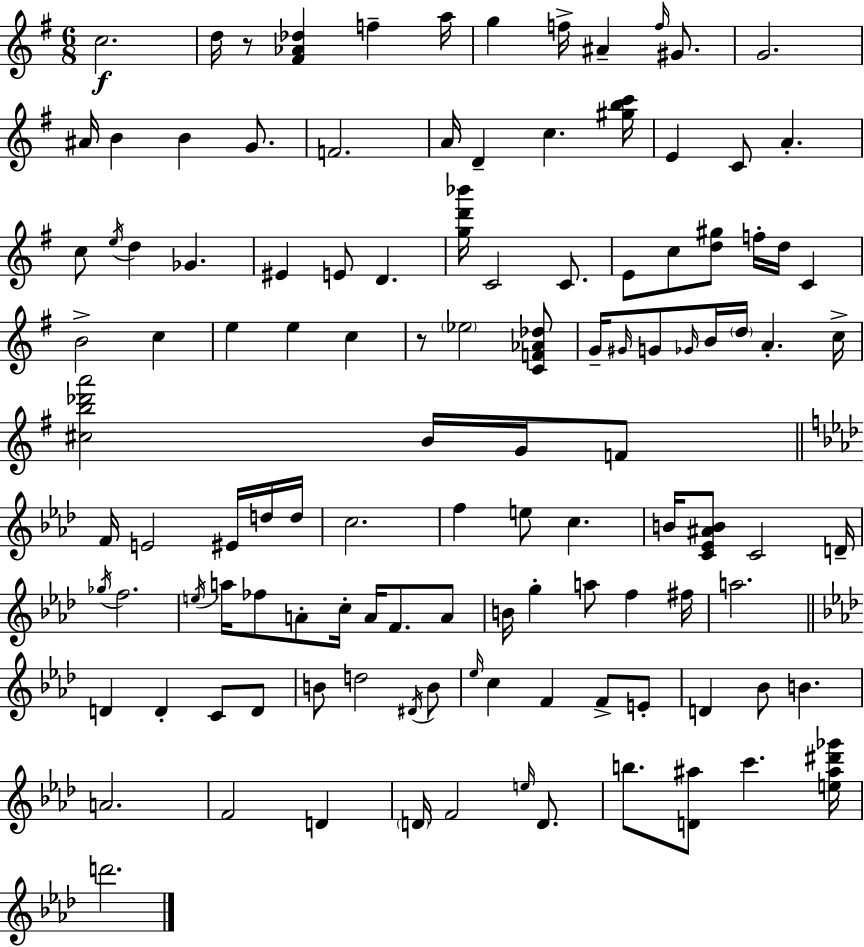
{
  \clef treble
  \numericTimeSignature
  \time 6/8
  \key g \major
  c''2.\f | d''16 r8 <fis' aes' des''>4 f''4-- a''16 | g''4 f''16-> ais'4-- \grace { f''16 } gis'8. | g'2. | \break ais'16 b'4 b'4 g'8. | f'2. | a'16 d'4-- c''4. <gis'' b'' c'''>16 | e'4 c'8 a'4.-. | \break c''8 \acciaccatura { e''16 } d''4 ges'4. | eis'4 e'8 d'4. | <g'' d''' bes'''>16 c'2 c'8. | e'8 c''8 <d'' gis''>8 f''16-. d''16 c'4 | \break b'2-> c''4 | e''4 e''4 c''4 | r8 \parenthesize ees''2 <c' f' aes' des''>8 | g'16-- \grace { gis'16 } g'8 \grace { ges'16 } b'16 \parenthesize d''16 a'4.-. c''16-> | \break <cis'' b'' des''' a'''>2 b'16 g'16 f'8 | \bar "||" \break \key aes \major f'16 e'2 eis'16 d''16 d''16 | c''2. | f''4 e''8 c''4. | b'16 <c' ees' ais' b'>8 c'2 d'16-- | \break \acciaccatura { ges''16 } f''2. | \acciaccatura { e''16 } a''16 fes''8 a'8-. c''16-. a'16 f'8. a'8 | b'16 g''4-. a''8 f''4 fis''16 | a''2. | \break \bar "||" \break \key f \minor d'4 d'4-. c'8 d'8 | b'8 d''2 \acciaccatura { dis'16 } b'8 | \grace { ees''16 } c''4 f'4 f'8-> e'8-. | d'4 bes'8 b'4. | \break a'2. | f'2 d'4 | \parenthesize d'16 f'2 \grace { e''16 } d'8. | b''8. <d' ais''>8 c'''4. <e'' ais'' dis''' ges'''>16 | \break d'''2. | \bar "|."
}